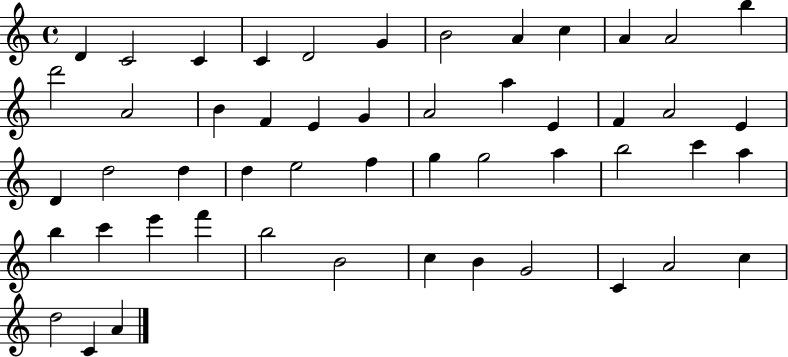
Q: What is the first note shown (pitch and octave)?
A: D4